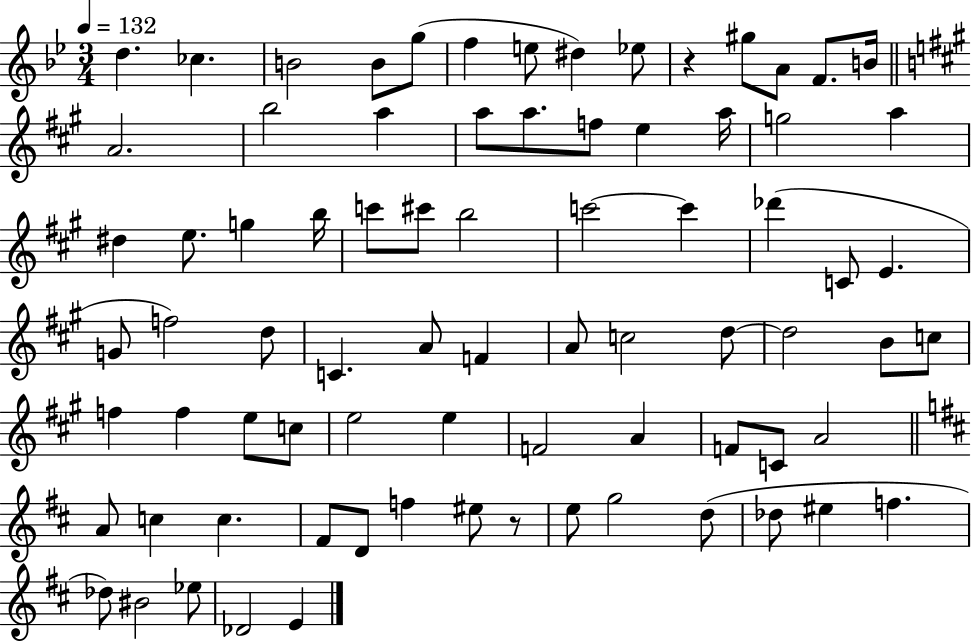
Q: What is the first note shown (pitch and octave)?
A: D5